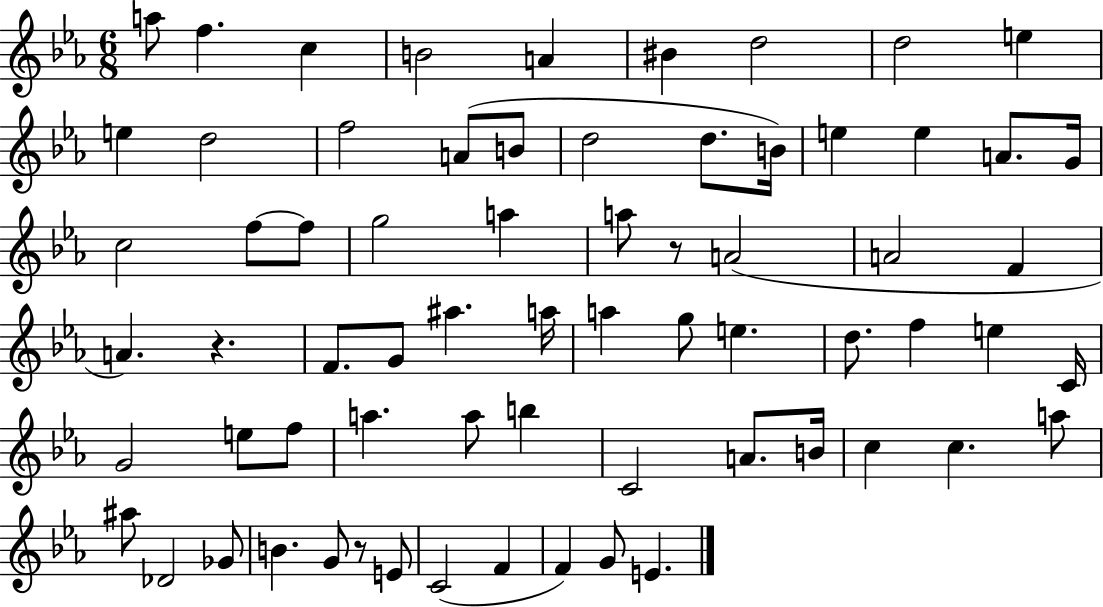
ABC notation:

X:1
T:
M:6/8
L:1/8
K:Eb
=a f3 c2 | =B4 =A2 | ^B2 d4 | d4 =e2 |
=e2 d4 | f4 (=A =B | d4 d3/2 =B/2) | =e2 =e2 =A3/2 G/2 |
c4 f- f | g4 =a2 | =a z (=A4 | =A4 F2 |
=A3) z3 | F3/2 G ^a3 =a/2 | =a2 g =e3 | d3/2 f2 =e2 C/2 |
G4 =e f | =a3 =a =b2 | C4 =A3/2 =B/2 | c2 c3 =a |
^a _D4 _G | =B3 G z =E | (C4 F2 | F2) G =E3 |]